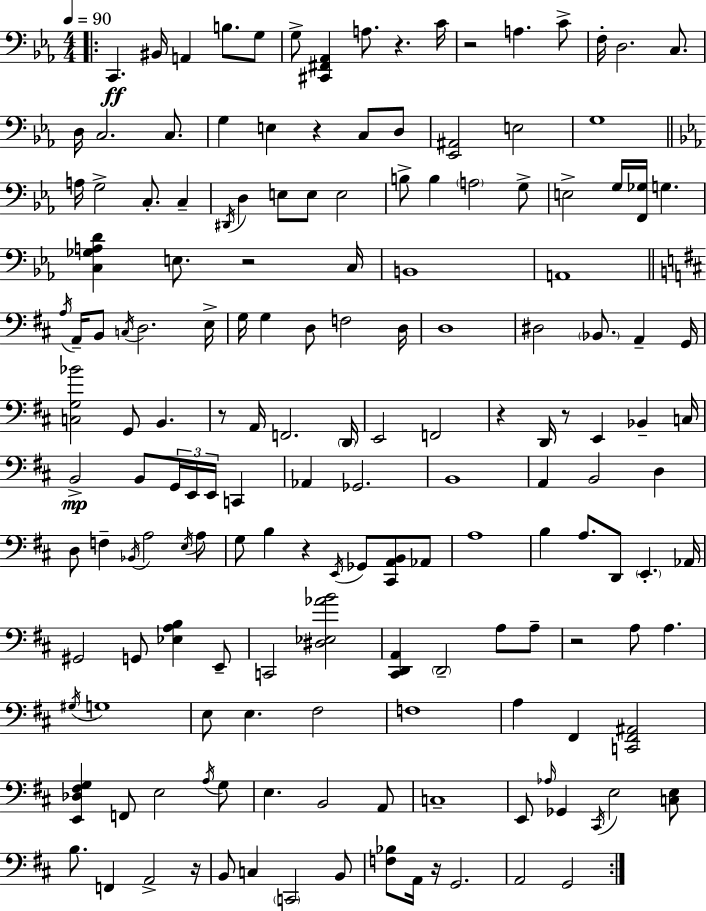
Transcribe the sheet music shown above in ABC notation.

X:1
T:
M:4/4
L:1/8
Q:1/4=90
K:Eb clef=bass
|: !ff!C,,3 ^B,,/2 =A,,2 =B,3/2 G, | !accent!G, [^C,,^F,,A,,]2 =A,3/2 z3 =C/2 | z4 =A,3 !accent!C | .F,/2 D,6 C,3/2 |
D,/2 C,6 C,3/2 | G,2 =E,2 z2 C, D, | [E,,^A,,]4 =E,4 | G,8 ||
K:Eb clef=bass
=A,/2 !accent!G,4 .C,3/2 !tenuto!C,2 | {/^D,,/2} =D,2 =E, =E, =E,4 | !accent!=B, =B,2 =A,4 !accent!G, | !accent!=E,4 G,/2 [F,,_G,]/2 =G,3 |
[C,_G,=A,D]2 =E,3/2 z4 C,/2 | =B,,8 | =A,,8 ||
K:D clef=bass
{/A,/2} !tenuto!A,,/2 B,, {/=C,/2} D,6 !accent!E,/2 | G,/2 G,2 D, =F,4 D,/2 | D,8 | ^D,4 _B,,3/2 !tenuto!A,,2 G,,/2 |
[=C,G,_B]4 G,, =B,,3 | z A,,/2 =F,,6 D,,/2 | E,,4 =F,,4 | z2 D,,/2 z E,,2 !tenuto!_B,,2 =C,/2 |
!mp!!accent!B,,4 B,, (3G,,/2 E,,/2 E,,/2 =C,,2 | _A,,2 _G,,6 | B,,8 | A,,2 B,,4 D,2 |
D, !tenuto!=F,2 {/_B,,/2} A,4 {/E,/2} A, | G, B,2 z2 {/E,,/2} _G,, [C,,A,,B,,] _A,, | A,8 | B,2 A,3/2 D,, .E,,3 _A,,/2 |
^G,,4 =G,, [_E,A,B,]2 !tenuto!=E,, | =C,,4 [^D,_E,_AB]4 | [C,,D,,A,,]2 !tenuto!D,,4 A, !tenuto!A, | z4 A, A,3 |
{/^G,/2} =G,8 | E, E,3 F,4 | =F,8 | A,2 F,,2 [=C,,F,,^A,,]4 |
[E,,_D,F,G,]2 =F,, E,4 {/A,/2} G, | E,3 B,,4 A,, | !tenuto!=C,8 | E,, {_A,/2} _G,,2 {/C,,/2} E,4 [=C,E,] |
B,3/2 =F,,2 !accent!A,,4 z/2 | B,, =C,2 =C,,4 B,, | [=F,_B,] A,,/2 z/2 G,,6 | A,,4 G,,4 :|